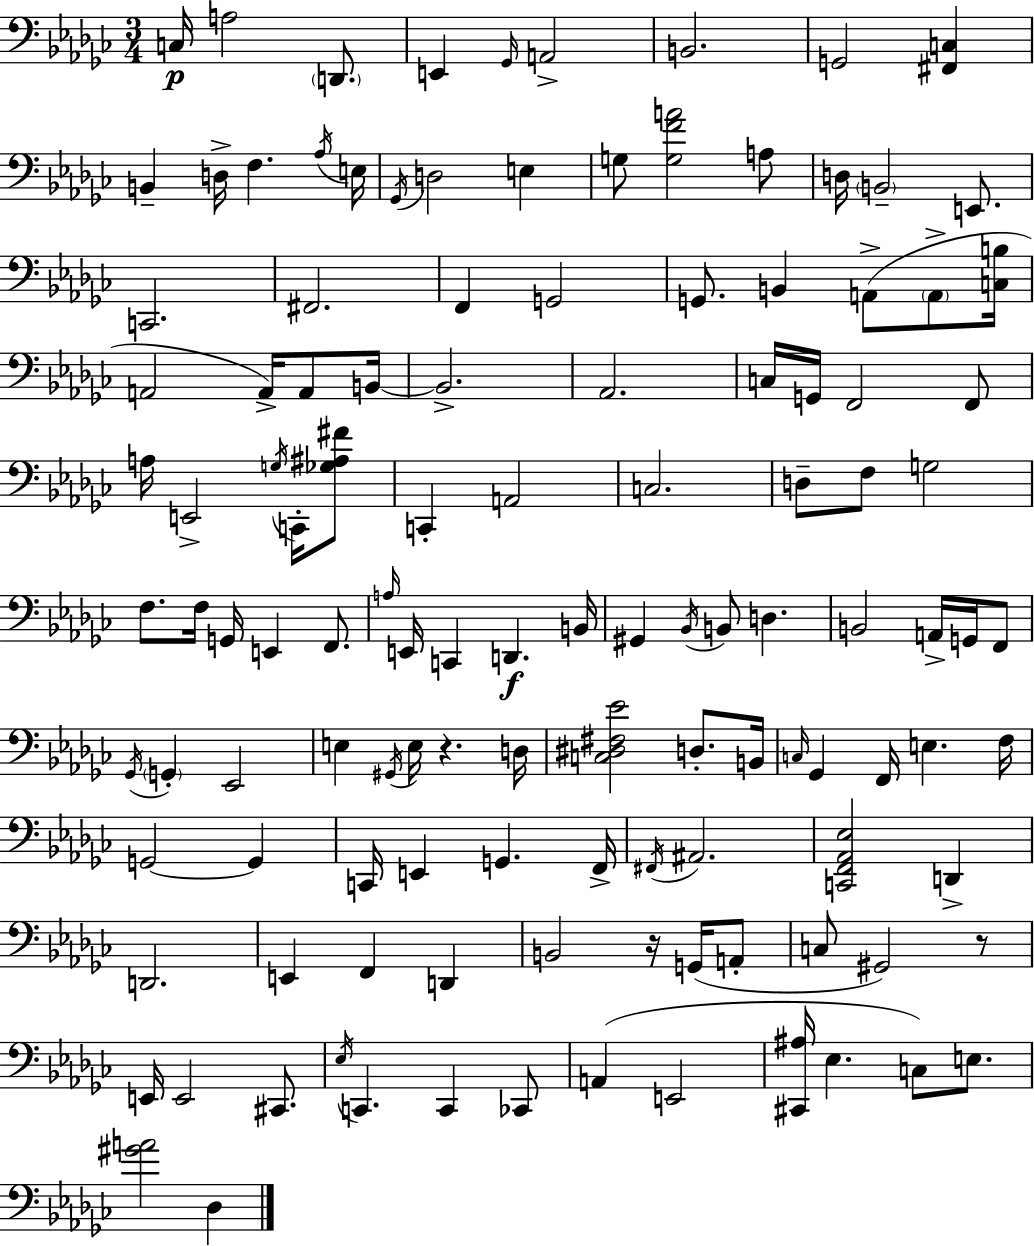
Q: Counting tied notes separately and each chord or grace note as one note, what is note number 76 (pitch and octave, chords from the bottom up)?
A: G#2